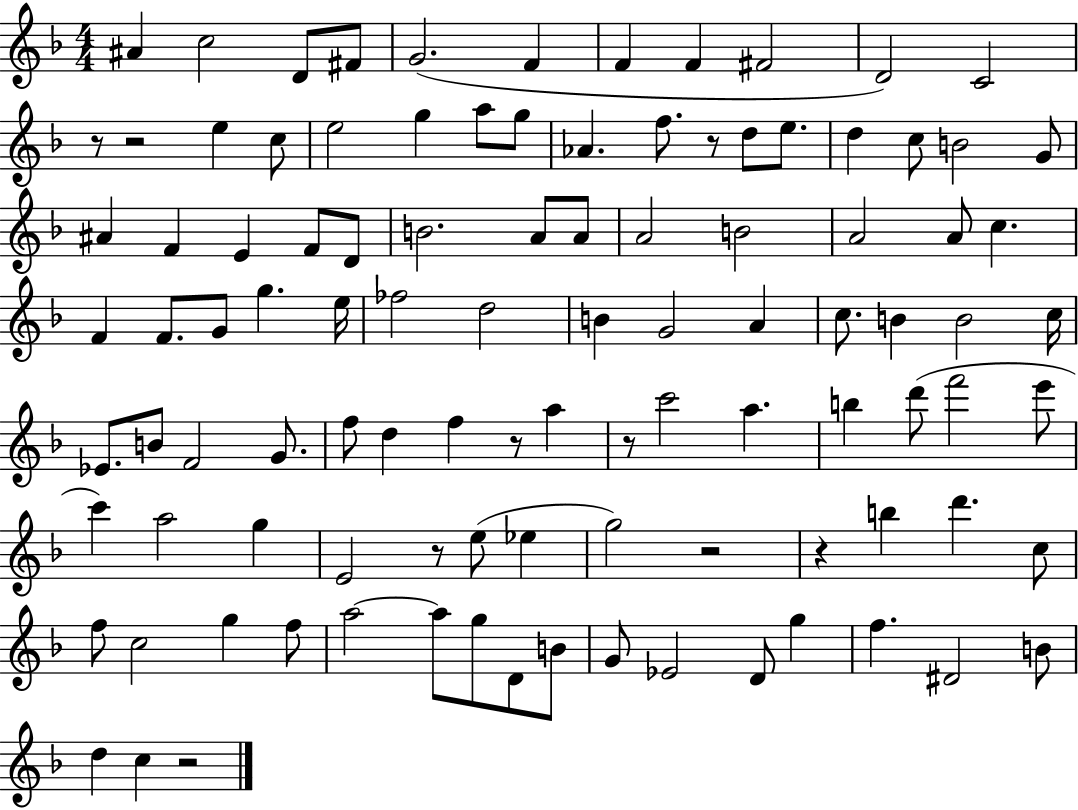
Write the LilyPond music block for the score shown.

{
  \clef treble
  \numericTimeSignature
  \time 4/4
  \key f \major
  ais'4 c''2 d'8 fis'8 | g'2.( f'4 | f'4 f'4 fis'2 | d'2) c'2 | \break r8 r2 e''4 c''8 | e''2 g''4 a''8 g''8 | aes'4. f''8. r8 d''8 e''8. | d''4 c''8 b'2 g'8 | \break ais'4 f'4 e'4 f'8 d'8 | b'2. a'8 a'8 | a'2 b'2 | a'2 a'8 c''4. | \break f'4 f'8. g'8 g''4. e''16 | fes''2 d''2 | b'4 g'2 a'4 | c''8. b'4 b'2 c''16 | \break ees'8. b'8 f'2 g'8. | f''8 d''4 f''4 r8 a''4 | r8 c'''2 a''4. | b''4 d'''8( f'''2 e'''8 | \break c'''4) a''2 g''4 | e'2 r8 e''8( ees''4 | g''2) r2 | r4 b''4 d'''4. c''8 | \break f''8 c''2 g''4 f''8 | a''2~ a''8 g''8 d'8 b'8 | g'8 ees'2 d'8 g''4 | f''4. dis'2 b'8 | \break d''4 c''4 r2 | \bar "|."
}